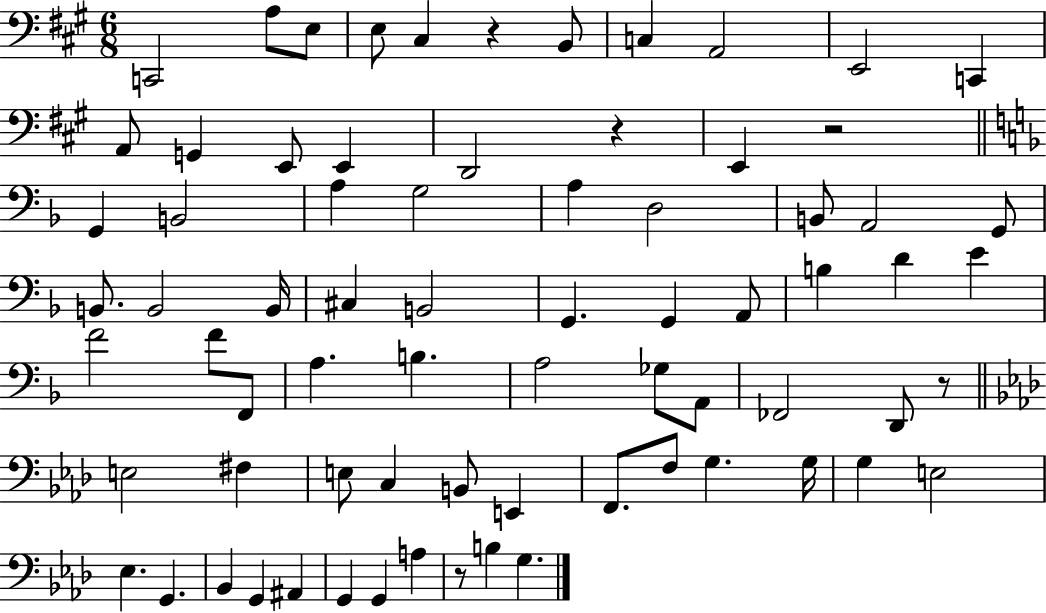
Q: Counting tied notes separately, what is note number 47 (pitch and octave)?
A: E3